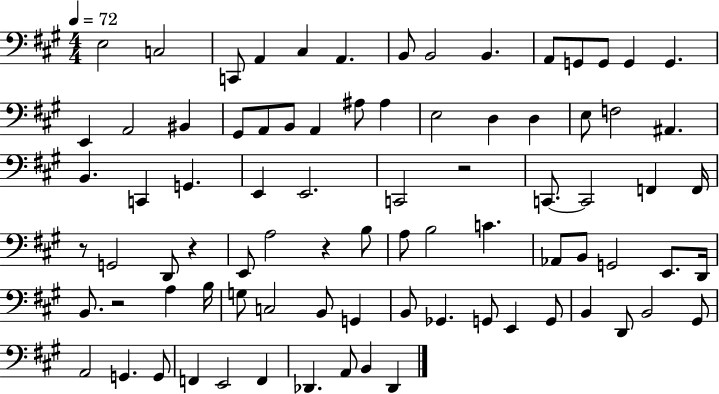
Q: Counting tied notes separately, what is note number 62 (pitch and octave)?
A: G2